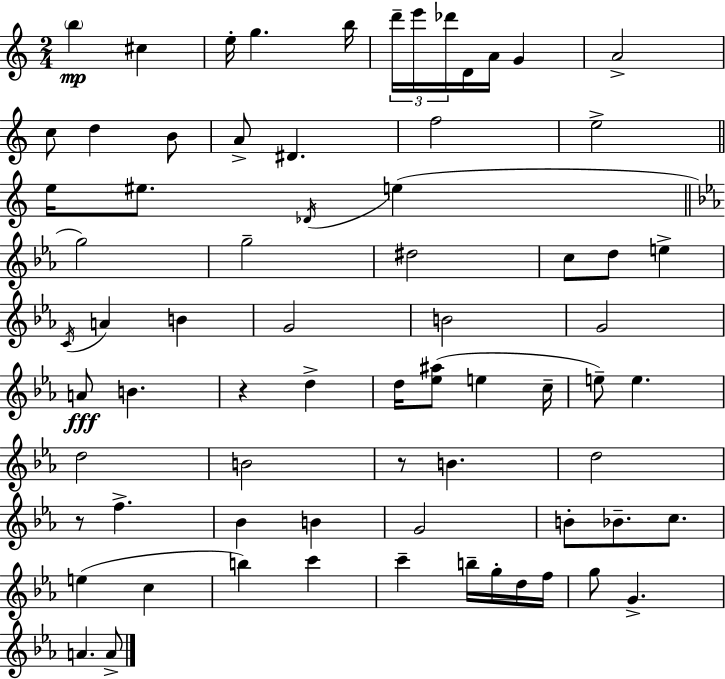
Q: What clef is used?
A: treble